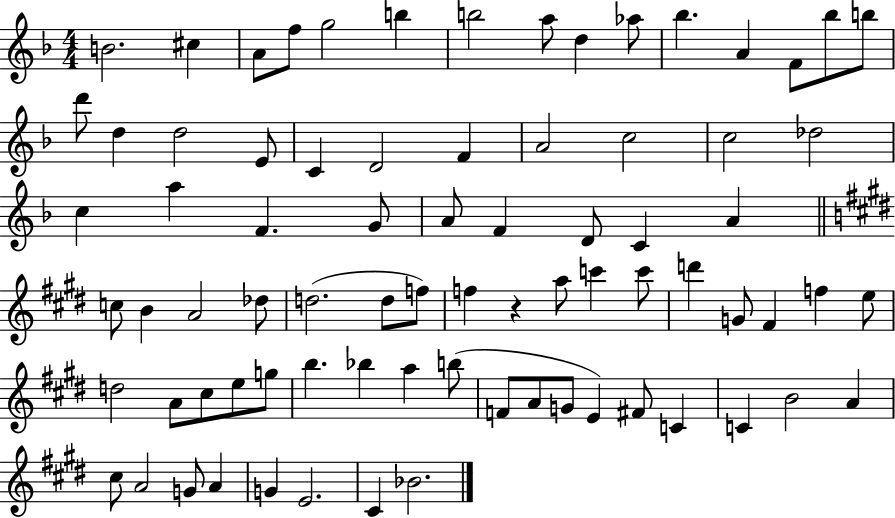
B4/h. C#5/q A4/e F5/e G5/h B5/q B5/h A5/e D5/q Ab5/e Bb5/q. A4/q F4/e Bb5/e B5/e D6/e D5/q D5/h E4/e C4/q D4/h F4/q A4/h C5/h C5/h Db5/h C5/q A5/q F4/q. G4/e A4/e F4/q D4/e C4/q A4/q C5/e B4/q A4/h Db5/e D5/h. D5/e F5/e F5/q R/q A5/e C6/q C6/e D6/q G4/e F#4/q F5/q E5/e D5/h A4/e C#5/e E5/e G5/e B5/q. Bb5/q A5/q B5/e F4/e A4/e G4/e E4/q F#4/e C4/q C4/q B4/h A4/q C#5/e A4/h G4/e A4/q G4/q E4/h. C#4/q Bb4/h.